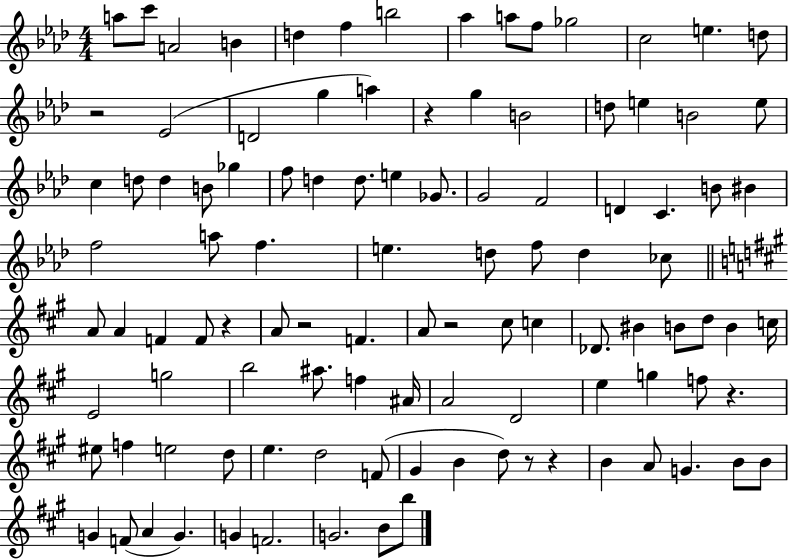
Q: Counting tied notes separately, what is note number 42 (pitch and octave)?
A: A5